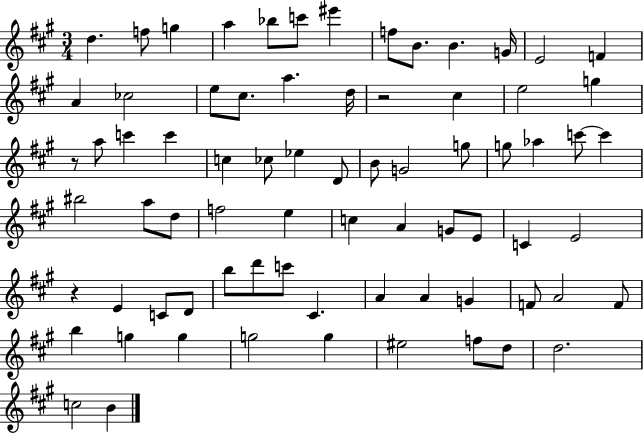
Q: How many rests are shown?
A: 3